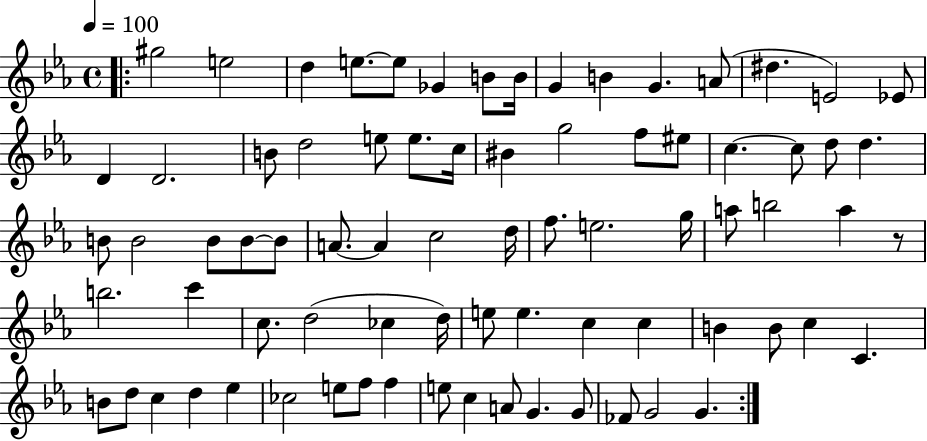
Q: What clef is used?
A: treble